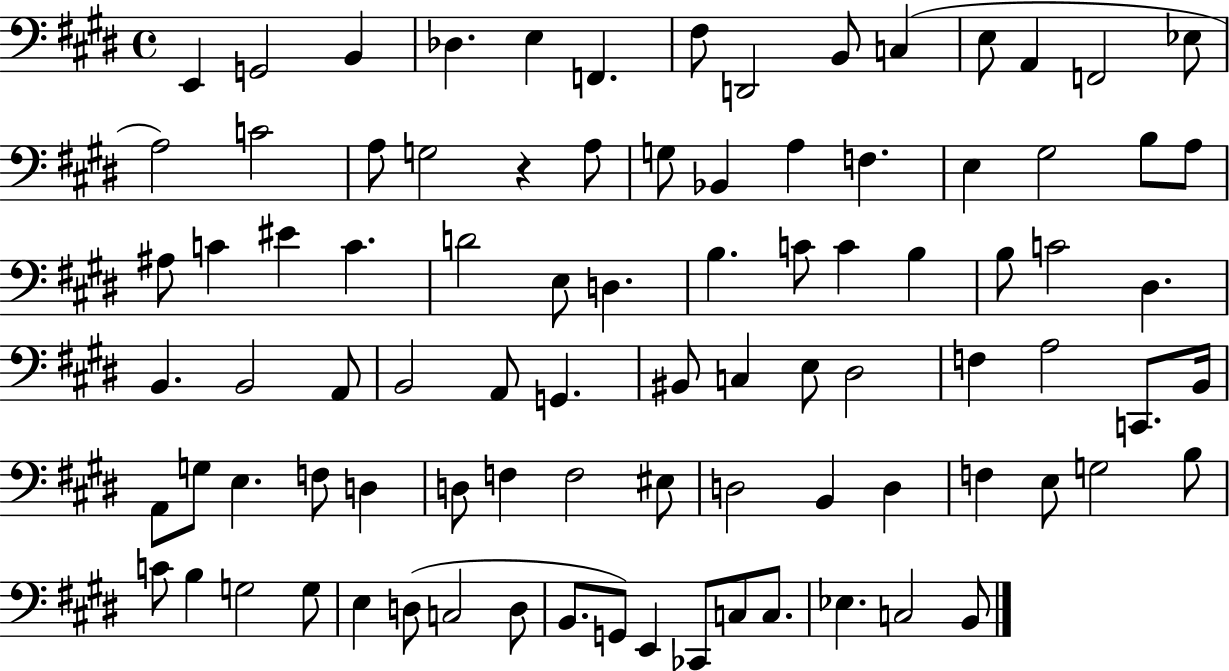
X:1
T:
M:C
L:1/8
K:E clef=bass
E,,2 =G,,4 B,,2 | _D,3 E,2 =F,,3 | F, =D,,4 B,, (=C,2 | E, A,,2 =F,,4 _E, |
A,4) =C4 | A, =G,4 z2 A, | =G, _B,,2 A,2 =F,3 | E,2 G,4 B, A, |
^A, =C2 ^E2 =C3 | =D4 E, =D,3 | B,3 =C =C2 B,2 | B, =C4 D,3 |
B,,3 B,,4 A,, | B,,4 A,, =G,,3 | ^B,, =C,2 E, D,4 | =F,2 A,4 =C,,3/2 B,,/2 |
A,, =G, E,3 =F, =D,2 | =D, =F,2 =F,4 ^E, | =D,4 B,,2 =D,2 | =F,2 E, =G,4 B, |
=C B,2 =G,4 =G, | E,2 (=D, =C,4 =D, | B,,3/2 =G,,) E,,2 _C,, =C, =C,3/2 | _E,3 =C,4 B,, |]